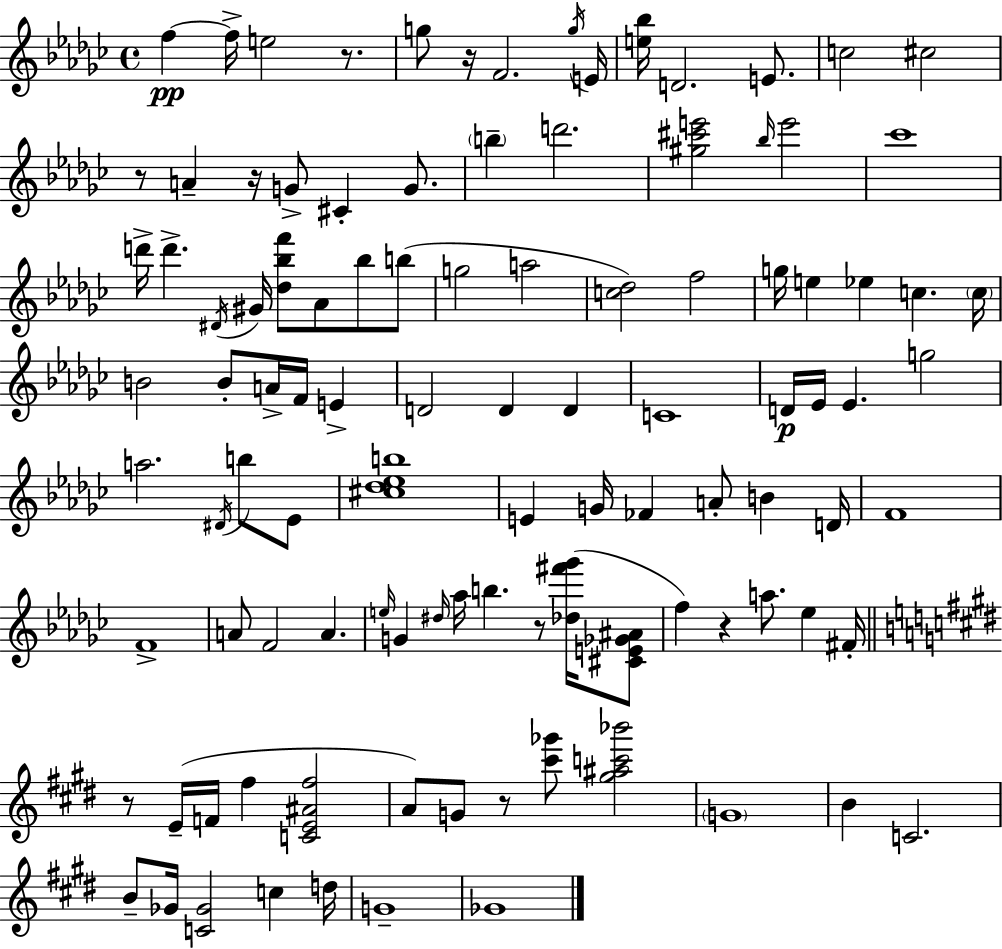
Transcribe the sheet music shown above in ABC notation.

X:1
T:
M:C
L:1/8
K:Ebm
!pp!f2- !accent!f/2 =e4 z3/2 | =g z/2 F6 {/=g/2} =E/2 | [=eb]/2 =D6 =E3/2 | =c4 ^c4 |
z !tenuto!=A2 z/2 !accent!=G .^C2 =G3/2 | !tenuto!=b2 =d'6 | [^g^c'=e']4 {b/2} =e'4 | c'8 |
!accent!=d'/2 !accent!=d'3 {/^D/2} ^G/2 [_dbf'] A b (=b | =g4 =a4 | [=cd]4) f4 | =g/2 =e2 _e2 =c3 =c/2 |
=B4 .=B !accent!=A/2 F/2 !accent!=E2 | =D4 =D2 =D2 | =C8 | !p!=D/2 E/2 E3 =g4 |
=a6 {/^D/2} =b E | [^cde=b]8 | =E2 =G/2 _F2 .=A =B2 =D/2 | F8 |
!accent!F8 | =A F4 =A3 | {=e/2} =G2 {^d/2} a/2 =b3 z ([_d^f'_g']/2 [^C=E_G^A] | f2) z2 =a3/2 e2 .^F/2 ||
K:E
z (!tenuto!E/2 =F/2 ^f2 [=CE^A^f]4 | A) =G z [c'_g'] [^g^a=c'_b']4 | =G8 | B2 =C6 |
!tenuto!B _G/2 [=C_G]4 =c2 =d/2 | !tenuto!=G8 | _G8 |]